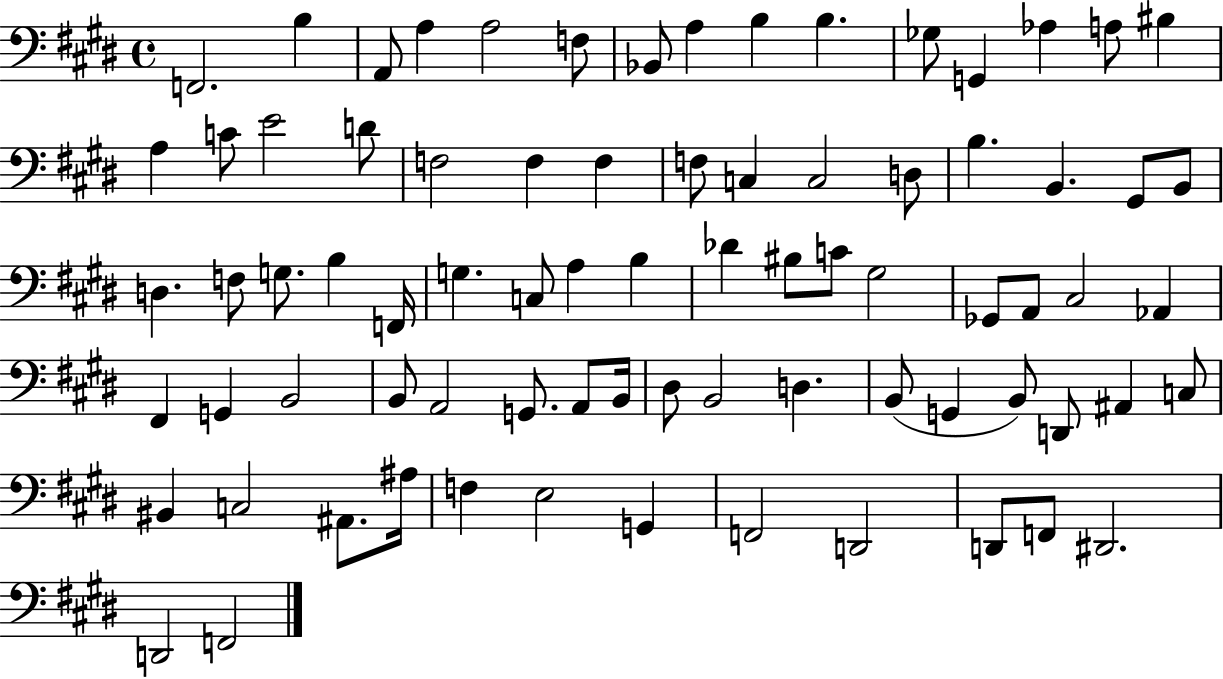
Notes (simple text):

F2/h. B3/q A2/e A3/q A3/h F3/e Bb2/e A3/q B3/q B3/q. Gb3/e G2/q Ab3/q A3/e B#3/q A3/q C4/e E4/h D4/e F3/h F3/q F3/q F3/e C3/q C3/h D3/e B3/q. B2/q. G#2/e B2/e D3/q. F3/e G3/e. B3/q F2/s G3/q. C3/e A3/q B3/q Db4/q B#3/e C4/e G#3/h Gb2/e A2/e C#3/h Ab2/q F#2/q G2/q B2/h B2/e A2/h G2/e. A2/e B2/s D#3/e B2/h D3/q. B2/e G2/q B2/e D2/e A#2/q C3/e B#2/q C3/h A#2/e. A#3/s F3/q E3/h G2/q F2/h D2/h D2/e F2/e D#2/h. D2/h F2/h